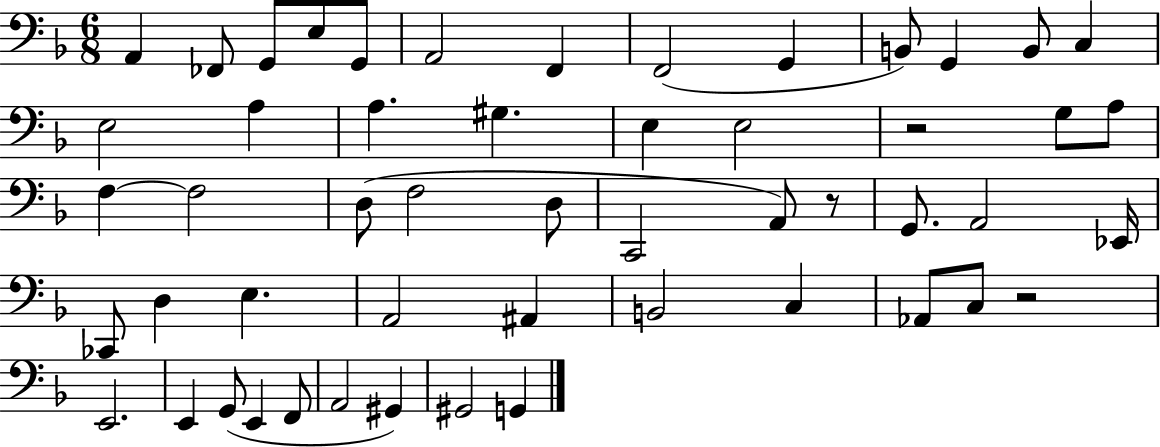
A2/q Fb2/e G2/e E3/e G2/e A2/h F2/q F2/h G2/q B2/e G2/q B2/e C3/q E3/h A3/q A3/q. G#3/q. E3/q E3/h R/h G3/e A3/e F3/q F3/h D3/e F3/h D3/e C2/h A2/e R/e G2/e. A2/h Eb2/s Cb2/e D3/q E3/q. A2/h A#2/q B2/h C3/q Ab2/e C3/e R/h E2/h. E2/q G2/e E2/q F2/e A2/h G#2/q G#2/h G2/q